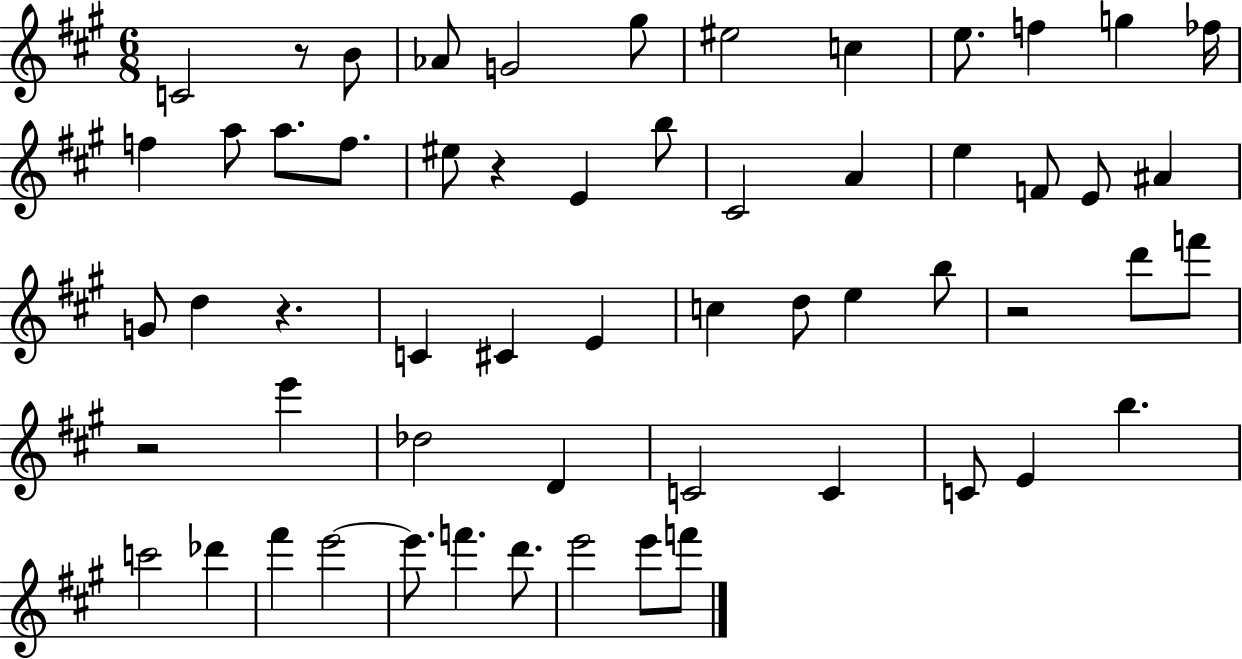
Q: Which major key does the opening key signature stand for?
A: A major